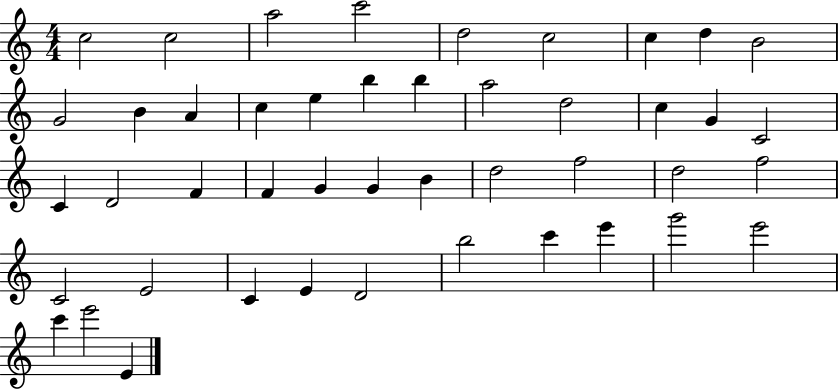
X:1
T:
M:4/4
L:1/8
K:C
c4 c4 | a4 c'4 | d4 c4 | c2 d2 B4 |
G4 B2 A2 | c2 e2 b2 b2 | a4 d4 | c2 G2 C4 |
C2 D4 F2 | F2 G2 G2 B2 | d4 f4 | d4 f4 |
C4 E4 | C2 E2 D4 | b4 c'2 e'2 | g'4 e'4 |
c'2 e'4 E2 |]